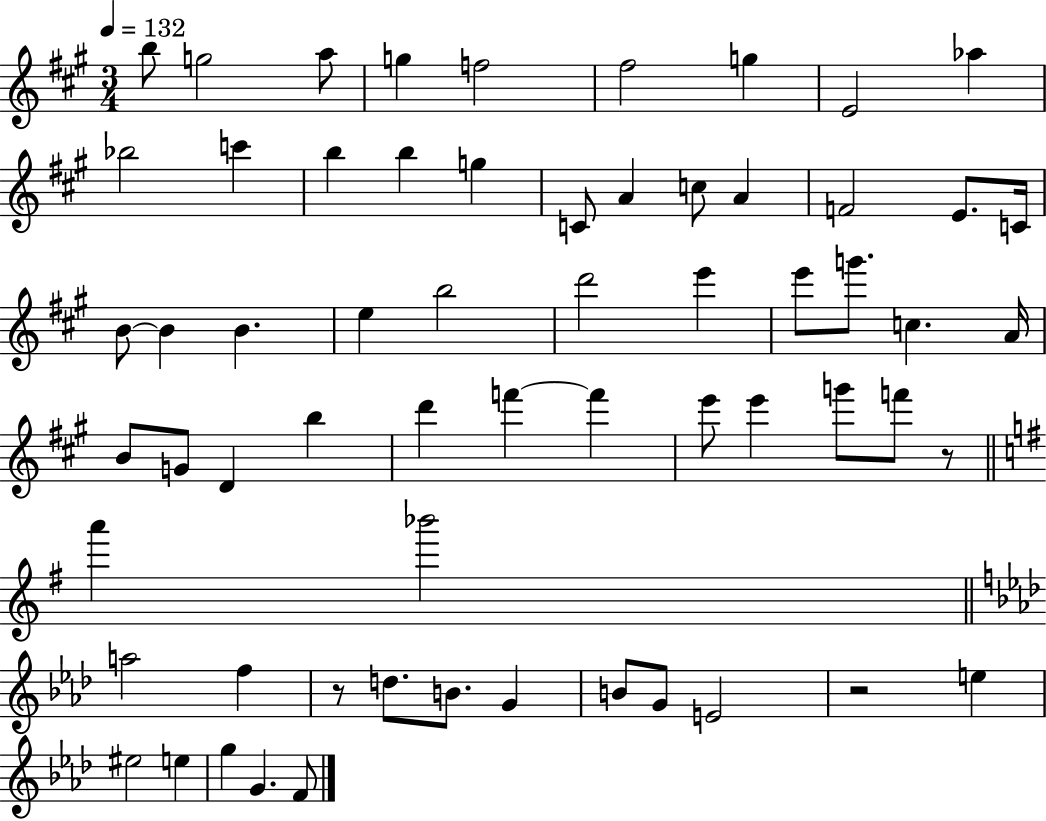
{
  \clef treble
  \numericTimeSignature
  \time 3/4
  \key a \major
  \tempo 4 = 132
  b''8 g''2 a''8 | g''4 f''2 | fis''2 g''4 | e'2 aes''4 | \break bes''2 c'''4 | b''4 b''4 g''4 | c'8 a'4 c''8 a'4 | f'2 e'8. c'16 | \break b'8~ b'4 b'4. | e''4 b''2 | d'''2 e'''4 | e'''8 g'''8. c''4. a'16 | \break b'8 g'8 d'4 b''4 | d'''4 f'''4~ f'''4 | e'''8 e'''4 g'''8 f'''8 r8 | \bar "||" \break \key e \minor a'''4 bes'''2 | \bar "||" \break \key f \minor a''2 f''4 | r8 d''8. b'8. g'4 | b'8 g'8 e'2 | r2 e''4 | \break eis''2 e''4 | g''4 g'4. f'8 | \bar "|."
}